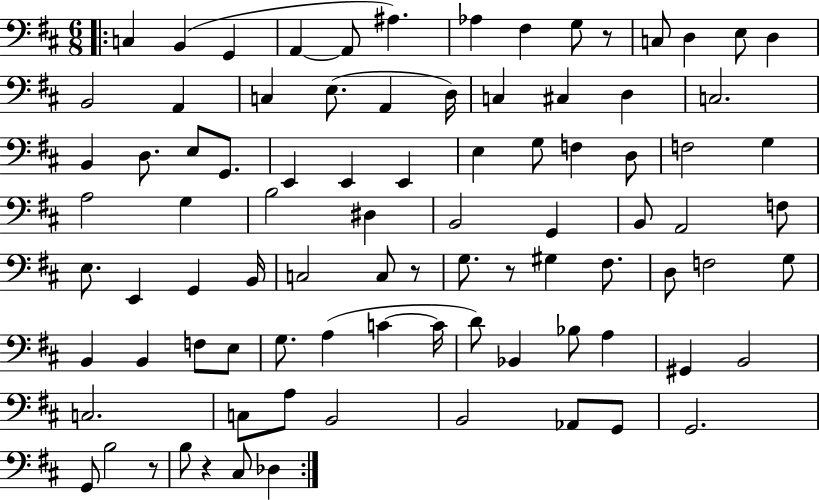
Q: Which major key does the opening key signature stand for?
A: D major